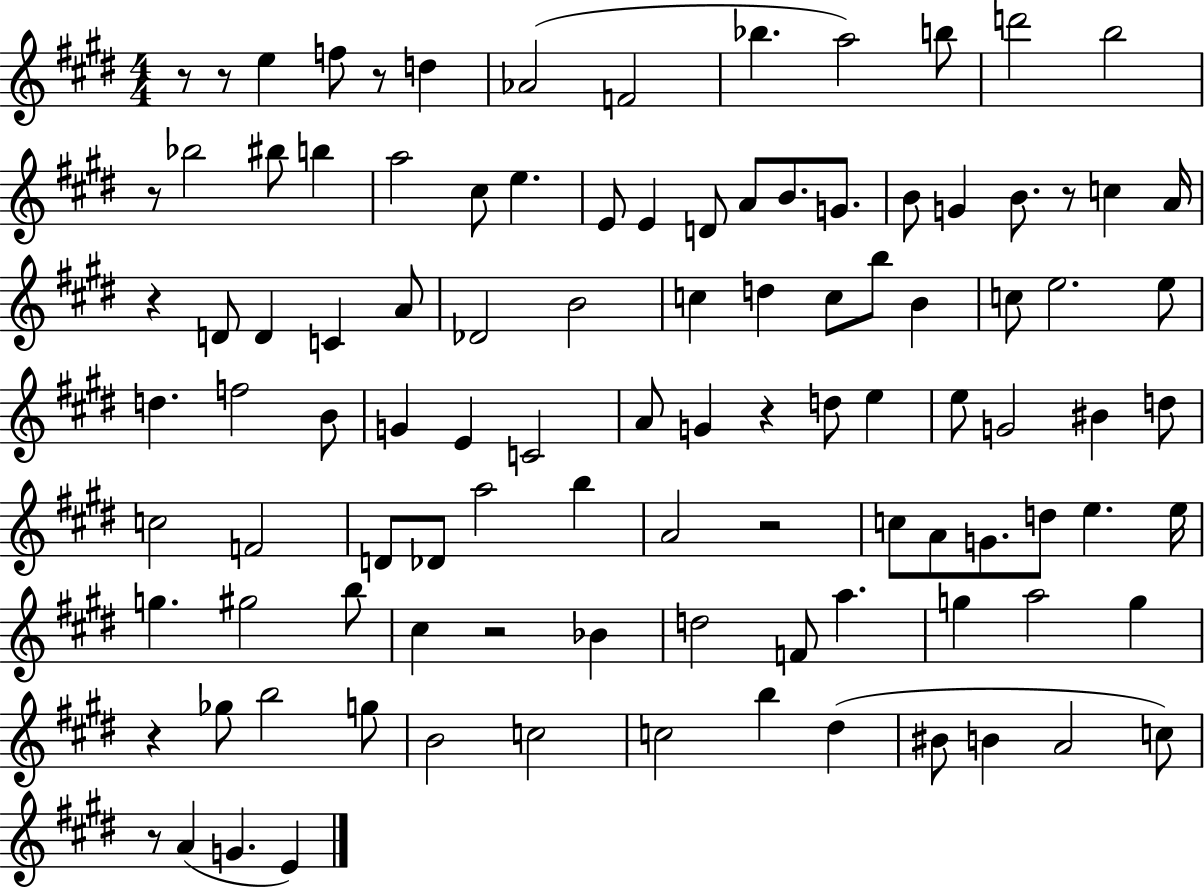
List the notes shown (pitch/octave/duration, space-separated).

R/e R/e E5/q F5/e R/e D5/q Ab4/h F4/h Bb5/q. A5/h B5/e D6/h B5/h R/e Bb5/h B#5/e B5/q A5/h C#5/e E5/q. E4/e E4/q D4/e A4/e B4/e. G4/e. B4/e G4/q B4/e. R/e C5/q A4/s R/q D4/e D4/q C4/q A4/e Db4/h B4/h C5/q D5/q C5/e B5/e B4/q C5/e E5/h. E5/e D5/q. F5/h B4/e G4/q E4/q C4/h A4/e G4/q R/q D5/e E5/q E5/e G4/h B#4/q D5/e C5/h F4/h D4/e Db4/e A5/h B5/q A4/h R/h C5/e A4/e G4/e. D5/e E5/q. E5/s G5/q. G#5/h B5/e C#5/q R/h Bb4/q D5/h F4/e A5/q. G5/q A5/h G5/q R/q Gb5/e B5/h G5/e B4/h C5/h C5/h B5/q D#5/q B#4/e B4/q A4/h C5/e R/e A4/q G4/q. E4/q